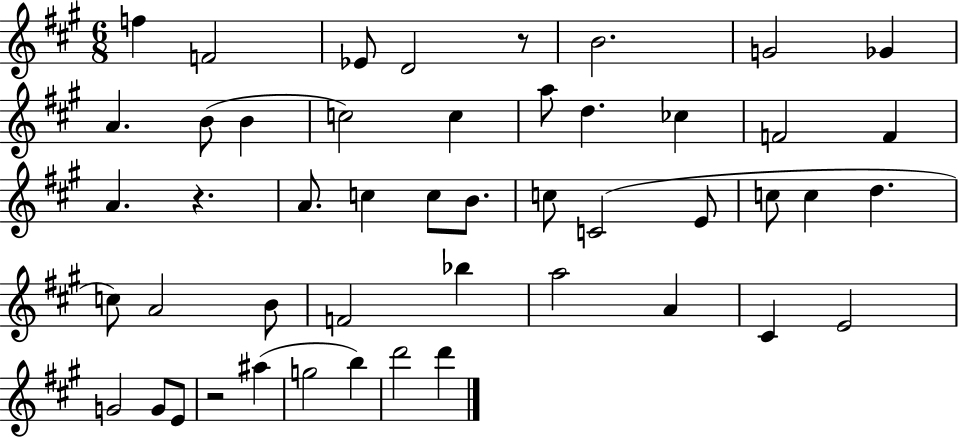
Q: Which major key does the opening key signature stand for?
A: A major